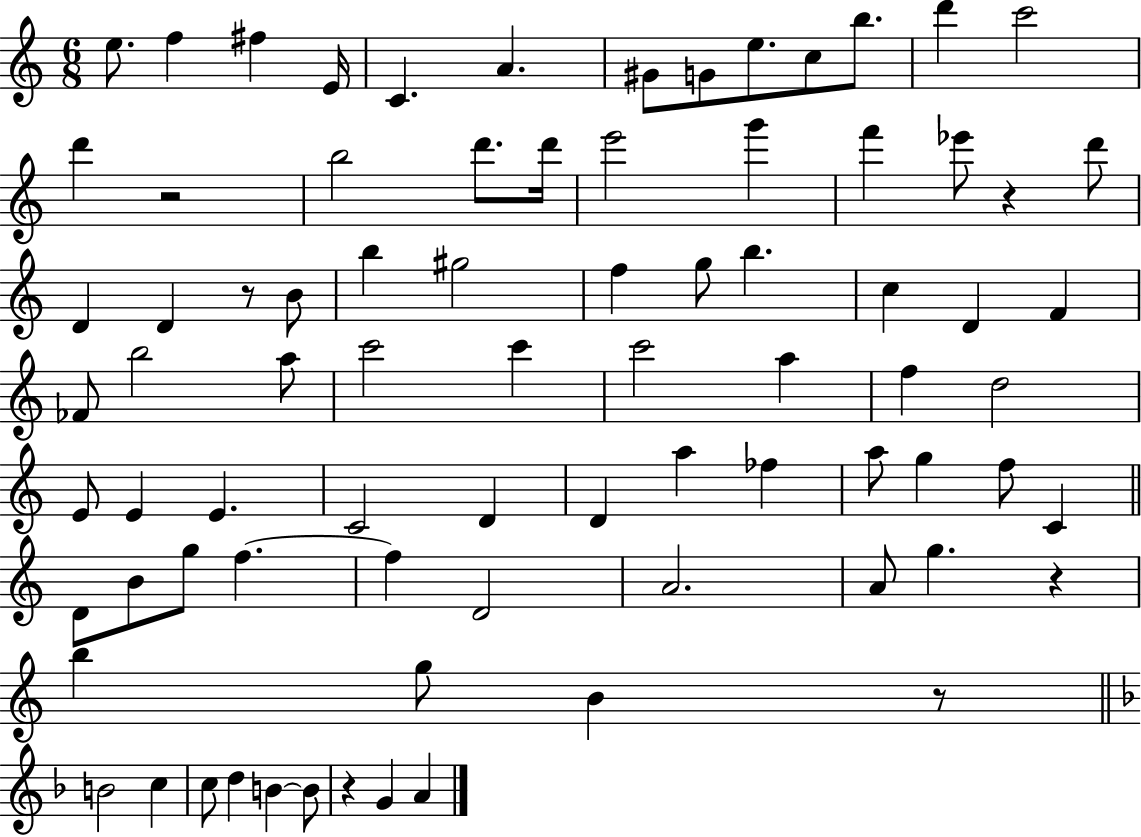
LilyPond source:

{
  \clef treble
  \numericTimeSignature
  \time 6/8
  \key c \major
  e''8. f''4 fis''4 e'16 | c'4. a'4. | gis'8 g'8 e''8. c''8 b''8. | d'''4 c'''2 | \break d'''4 r2 | b''2 d'''8. d'''16 | e'''2 g'''4 | f'''4 ees'''8 r4 d'''8 | \break d'4 d'4 r8 b'8 | b''4 gis''2 | f''4 g''8 b''4. | c''4 d'4 f'4 | \break fes'8 b''2 a''8 | c'''2 c'''4 | c'''2 a''4 | f''4 d''2 | \break e'8 e'4 e'4. | c'2 d'4 | d'4 a''4 fes''4 | a''8 g''4 f''8 c'4 | \break \bar "||" \break \key c \major d'8 b'8 g''8 f''4.~ | f''4 d'2 | a'2. | a'8 g''4. r4 | \break b''4 g''8 b'4 r8 | \bar "||" \break \key d \minor b'2 c''4 | c''8 d''4 b'4~ b'8 | r4 g'4 a'4 | \bar "|."
}